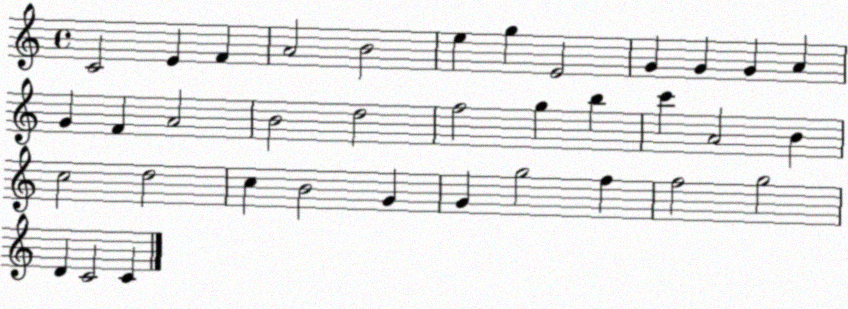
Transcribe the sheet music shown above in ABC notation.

X:1
T:
M:C
L:1/8
K:C
C4 E2 F2 | A4 B4 | e2 g2 E4 | G2 G2 G2 A2 |
G2 F2 A4 | B4 d4 | f4 g2 b2 | c'2 A4 B2 |
c4 d4 | c2 B4 G2 | G2 g4 f2 | f4 g4 |
D2 C4 C2 |]